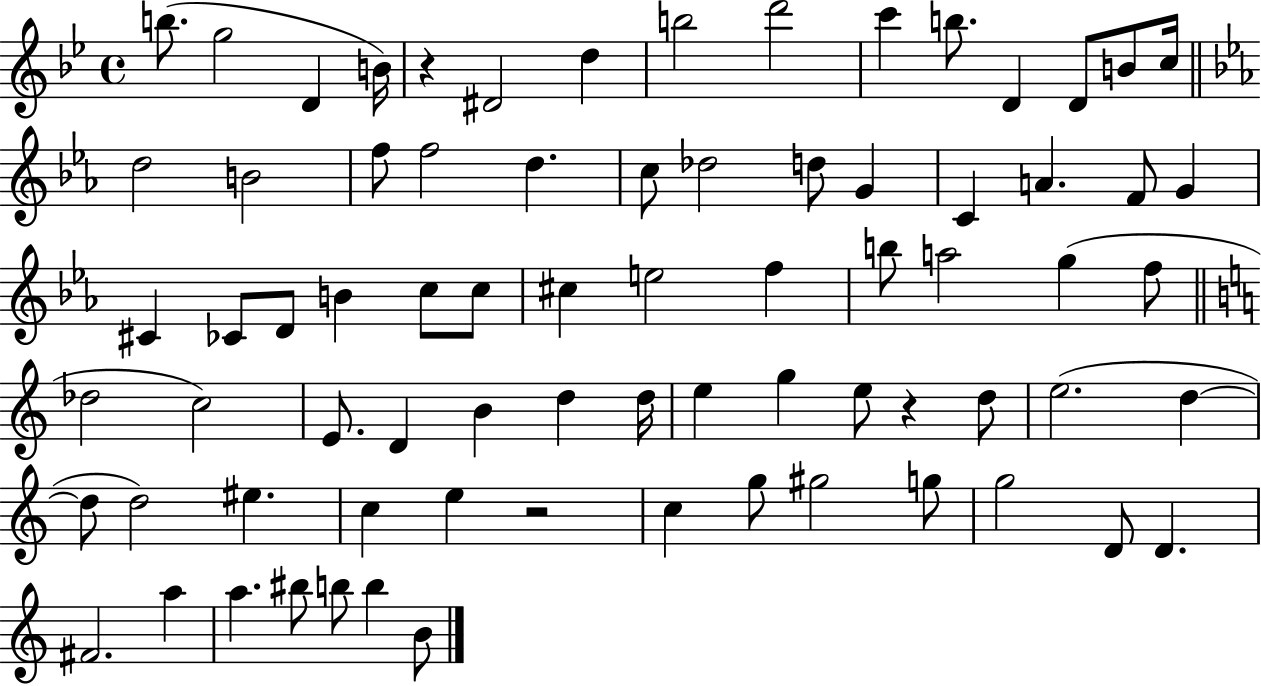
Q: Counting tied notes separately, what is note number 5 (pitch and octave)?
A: D#4